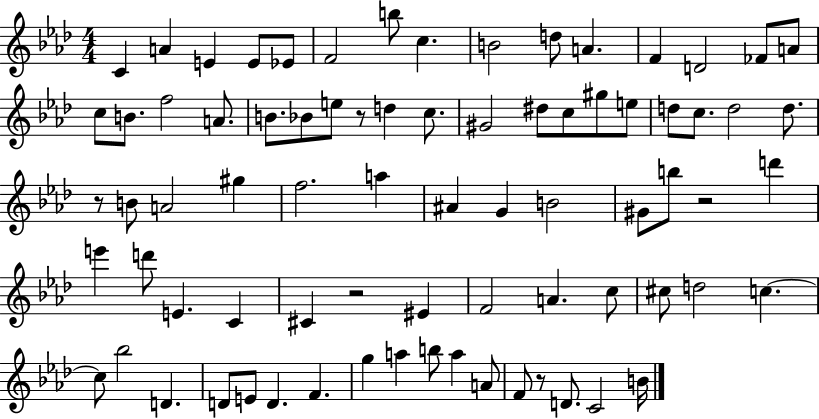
C4/q A4/q E4/q E4/e Eb4/e F4/h B5/e C5/q. B4/h D5/e A4/q. F4/q D4/h Fb4/e A4/e C5/e B4/e. F5/h A4/e. B4/e. Bb4/e E5/e R/e D5/q C5/e. G#4/h D#5/e C5/e G#5/e E5/e D5/e C5/e. D5/h D5/e. R/e B4/e A4/h G#5/q F5/h. A5/q A#4/q G4/q B4/h G#4/e B5/e R/h D6/q E6/q D6/e E4/q. C4/q C#4/q R/h E#4/q F4/h A4/q. C5/e C#5/e D5/h C5/q. C5/e Bb5/h D4/q. D4/e E4/e D4/q. F4/q. G5/q A5/q B5/e A5/q A4/e F4/e R/e D4/e. C4/h B4/s